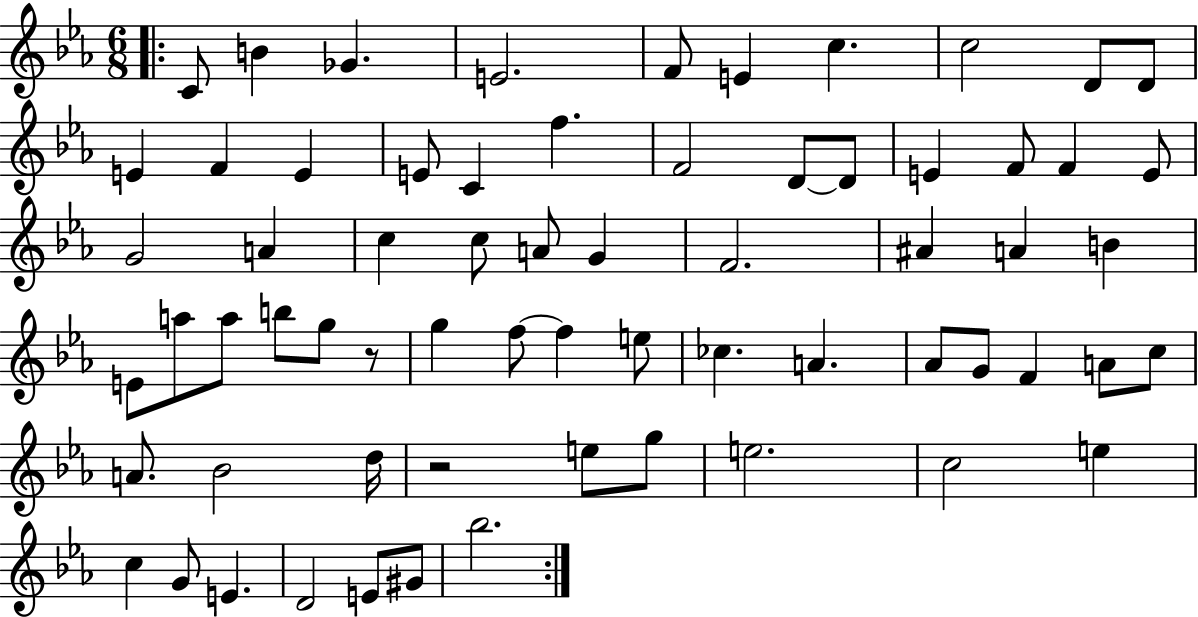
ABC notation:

X:1
T:
M:6/8
L:1/8
K:Eb
|: C =B2 _G3 | =E6 | F =E2 c3 | c4 D D |
=E2 F2 =E2 | =E C2 f3 | F4 D- D | =E2 F F2 =E |
G4 =A2 | c2 c =A G2 | F6 | ^A2 =A2 =B2 |
=E =a =a =b g z | g2 f- f2 =e | _c3 =A3 | A G F2 =A c |
=A3/2 B4 d/2 | z4 =e g | =e6 | c4 =e2 |
c2 G =E3 | D4 =E ^G | b6 :|